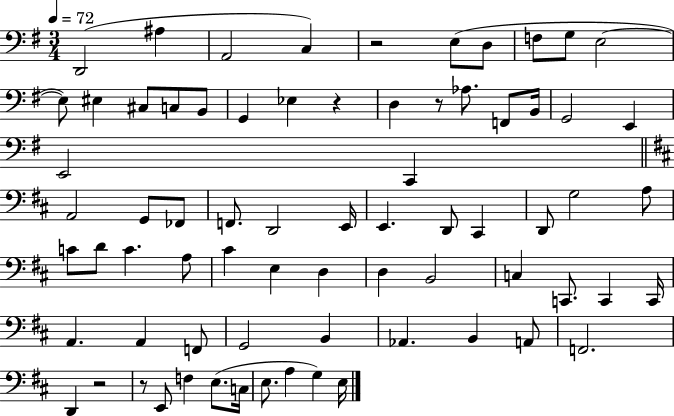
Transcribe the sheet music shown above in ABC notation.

X:1
T:
M:3/4
L:1/8
Q:1/4=72
K:G clef=bass
(D,,4 ^A,2 | A,,4 C,2) | z4 (E, D, | =F, G, E,4- |
E,) ^E,2 ^C, =C, B,, | G,,2 _E,2 z2 | D,2 z _A,3/2 =F,, B,,/2 | G,,4 E,,2 |
E,,4 C,,2 ||
K:D clef=bass
A,,4 G,, _F,, | =F,,3/2 D,,4 E,,/2 | E,,3 D,, C,,2 | D,, G,4 A, |
=C D =C3 A, | C2 E,2 D,2 | D,2 B,,4 | =C,2 =C,,3/2 =C,,2 =C,,/2 |
A,,3 A,,2 =F,, | G,,4 B,,2 | _A,,3 B,,2 =A,, | =F,,6 |
D,,2 z4 | z E,, =F,2 (E,3/2 =C,/2 | E,3/2 A,2 G,2) E,/2 |]